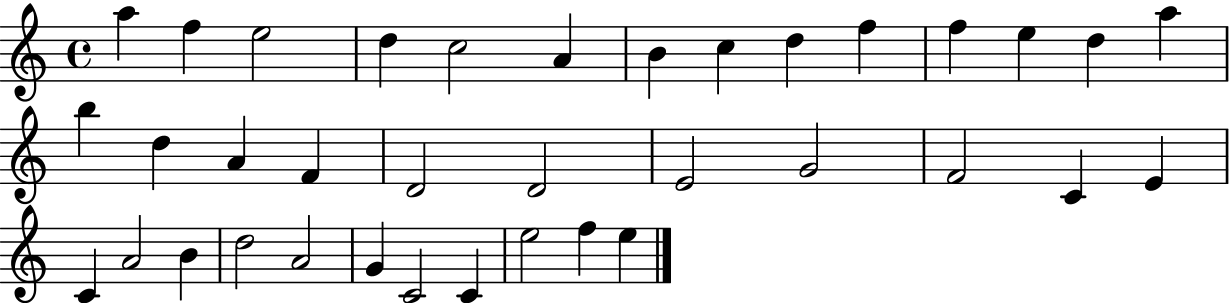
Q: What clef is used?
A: treble